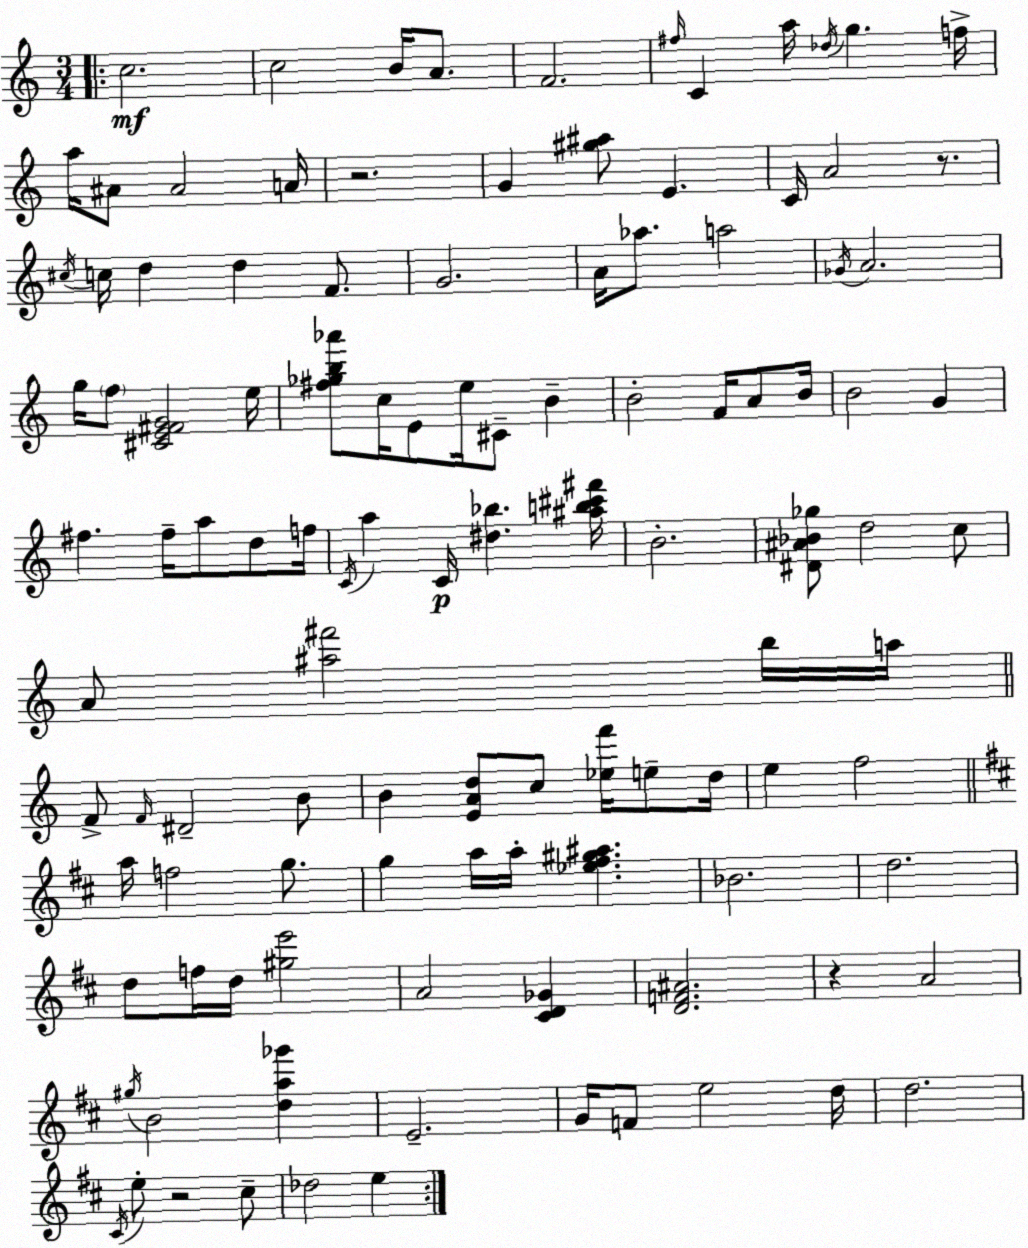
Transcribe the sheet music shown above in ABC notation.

X:1
T:
M:3/4
L:1/8
K:C
|: !mf!c6 | c4 B/2 A3/2 | F6 | {^f/2} C2 a/2 {/_d/2} g3 !accent!=f/2 |
a/2 ^A ^A4 =A/2 | z6 | G2 [^g^a] E3 | C/2 A4 z3/2 |
{/^c/2} =c/2 d2 d2 F3/2 | G6 | A/2 _a3/2 =a4 | {/_G/2} A6 |
g/2 f [^CE^FG]4 e/2 | [^f_gb_a'] c/2 E e/2 !tenuto!^C !tenuto!B2 | .B4 F/2 A B/2 | B4 G2 |
^f3 !tenuto!^f/2 a d =f/2 | {/C/2} a2 !p!C/2 [^d_b]3 [^a=b^c'^f']/2 | .B6 | [^D^A_B_g] =d4 c |
A [^a^f']4 b/2 =a/2 ||
K:Am
!accent!F {F/2} !tenuto!^D4 B | B2 [EAd] c [_ef']/2 !tenuto!=e d/2 | e2 f4 ||
K:D
a/2 =f4 g3/2 | g2 a/2 .a/2 [_ef^g^a]3 | _B6 | d6 |
d =f/2 d/2 [^ge']4 | A4 [CD_G]2 | [D=F^A]6 | z2 A4 |
{/^g/2} B4 [da_g']2 | !tenuto!E6 | G/2 =F e4 d/2 | d6 |
{/C/2} .e z4 !tenuto!c | _d4 e2 :|